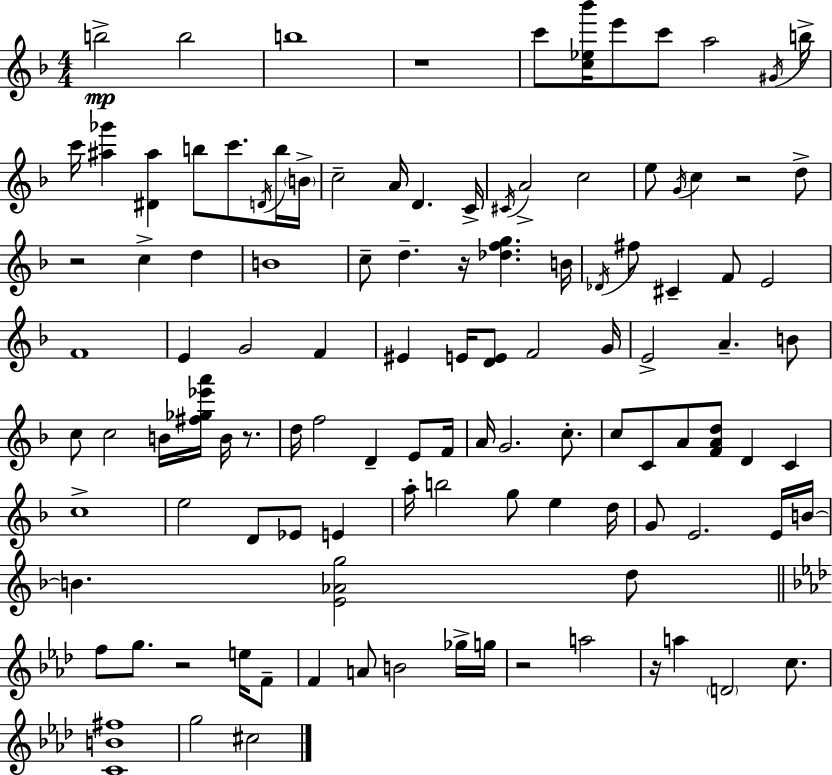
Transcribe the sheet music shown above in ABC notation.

X:1
T:
M:4/4
L:1/8
K:F
!mp!!accent!=b4 =b4 | =b8 | z8 | c' [c_eb']/2 =e' c' a4 {/^G/2} !accent!=b/2 |
c'/2 [^a_g']2 [^D^a]2 =b c'3/2 {/=D/2} =b/2 !accent!=B/2 | !tenuto!c4 A/2 D3 !accent!C/2 | {/^C/2} !accent!A4 =c4 | e {/G/2} c2 z4 !accent!d |
z4 !accent!c2 d2 | =B8 | !tenuto!c !tenuto!d3 z/2 [_dfg]3 =B/2 | {/_D/2} ^f !tenuto!^C2 =F E4 |
F8 | E2 G4 F2 | ^E2 =E/2 [D=E] F4 G/2 | !accent!E4 !tenuto!A3 =B |
c c4 =B/2 [^f_g_e'a']/2 =B/2 z3/2 | d/2 f4 !tenuto!D2 E F/2 | A/2 G6 .c3/2 | c C A [FAd] D2 C2 |
!accent!c8 | e4 D _E =E2 | .a/2 =b4 g e2 d/2 | G E6 E/2 =B/2- |
=B3 [E_Ag]4 d ||
K:Ab
f g3/2 z4 =e/2 !tenuto!F | F2 =A =B4 !accent!_g/2 =g/2 | z4 =a4 | z/2 =a2 =D4 c3/2 |
[C=B^f]8 | g4 ^c4 |]